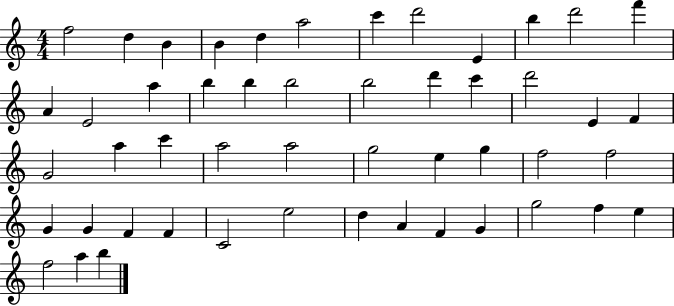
{
  \clef treble
  \numericTimeSignature
  \time 4/4
  \key c \major
  f''2 d''4 b'4 | b'4 d''4 a''2 | c'''4 d'''2 e'4 | b''4 d'''2 f'''4 | \break a'4 e'2 a''4 | b''4 b''4 b''2 | b''2 d'''4 c'''4 | d'''2 e'4 f'4 | \break g'2 a''4 c'''4 | a''2 a''2 | g''2 e''4 g''4 | f''2 f''2 | \break g'4 g'4 f'4 f'4 | c'2 e''2 | d''4 a'4 f'4 g'4 | g''2 f''4 e''4 | \break f''2 a''4 b''4 | \bar "|."
}